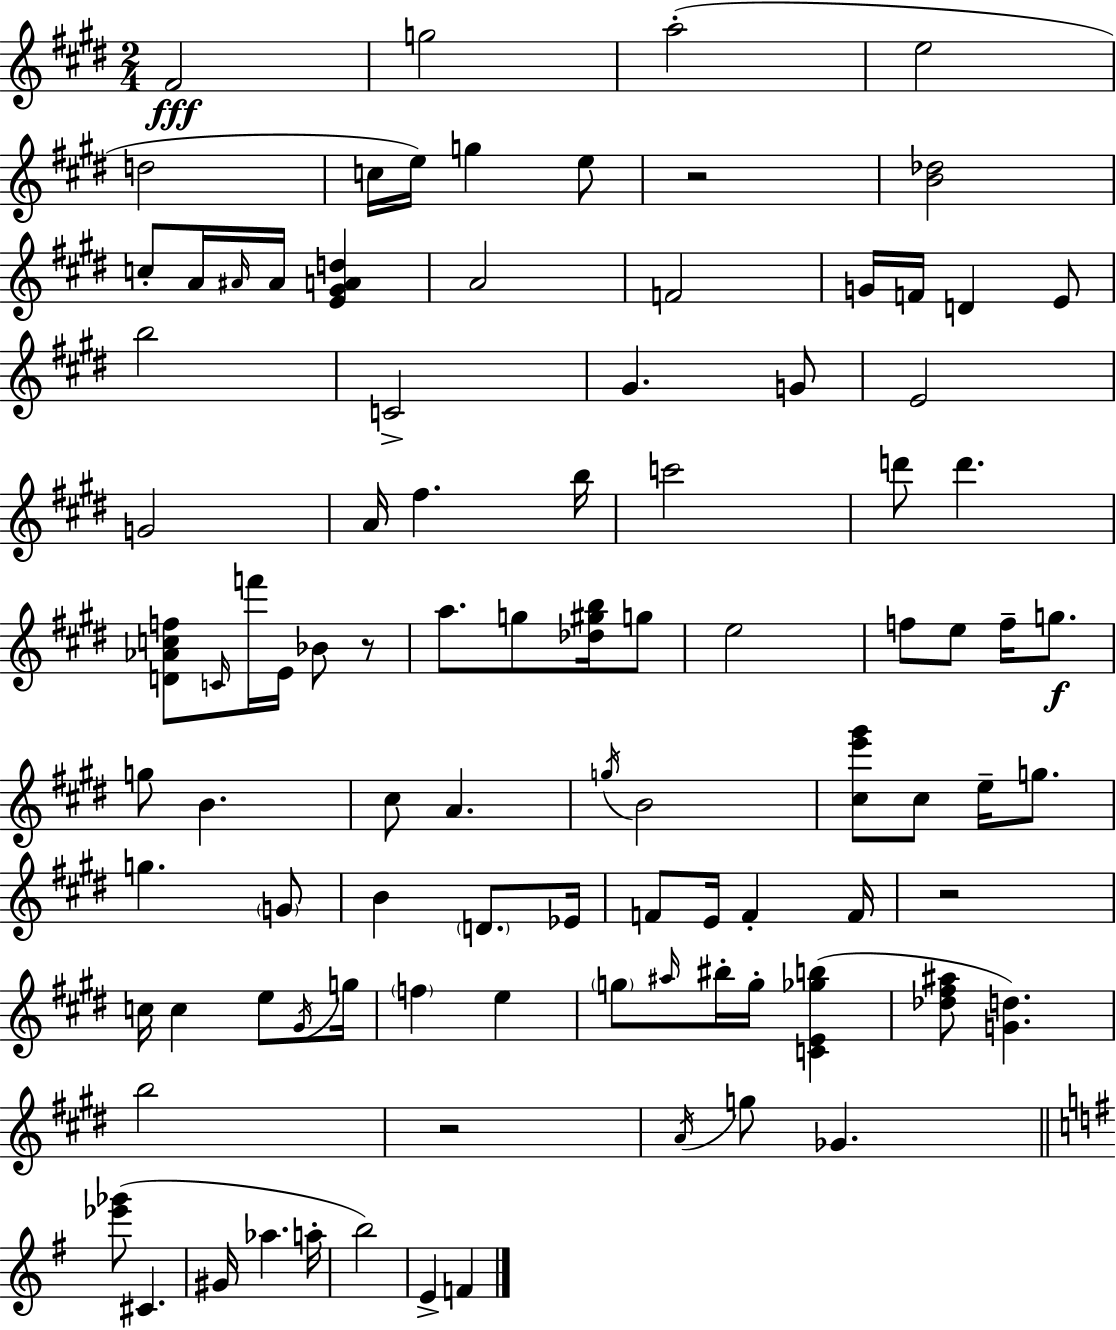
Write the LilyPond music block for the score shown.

{
  \clef treble
  \numericTimeSignature
  \time 2/4
  \key e \major
  fis'2\fff | g''2 | a''2-.( | e''2 | \break d''2 | c''16 e''16) g''4 e''8 | r2 | <b' des''>2 | \break c''8-. a'16 \grace { ais'16 } ais'16 <e' gis' a' d''>4 | a'2 | f'2 | g'16 f'16 d'4 e'8 | \break b''2 | c'2-> | gis'4. g'8 | e'2 | \break g'2 | a'16 fis''4. b''16 | c'''2 | d'''8 d'''4. | \break <d' aes' c'' f''>8 \grace { c'16 } f'''16 e'16 bes'8 r8 | a''8. g''8 <des'' gis'' b''>16 g''8 | e''2 | f''8 e''8 f''16-- g''8.\f | \break g''8 b'4. | cis''8 a'4. | \acciaccatura { g''16 } b'2 | <cis'' e''' gis'''>8 cis''8 e''16-- g''8. | \break g''4. \parenthesize g'8 | b'4 \parenthesize d'8. ees'16 | f'8 e'16 f'4-. f'16 | r2 | \break c''16 c''4 e''8 \acciaccatura { gis'16 } g''16 | \parenthesize f''4 e''4 | \parenthesize g''8 \grace { ais''16 } bis''16-. g''16-. <c' e' ges'' b''>4( | <des'' fis'' ais''>8 <g' d''>4.) | \break b''2 | r2 | \acciaccatura { a'16 } g''8 ges'4. | \bar "||" \break \key e \minor <ees''' ges'''>8( cis'4. | gis'16 aes''4. a''16-. | b''2) | e'4-> f'4 | \break \bar "|."
}